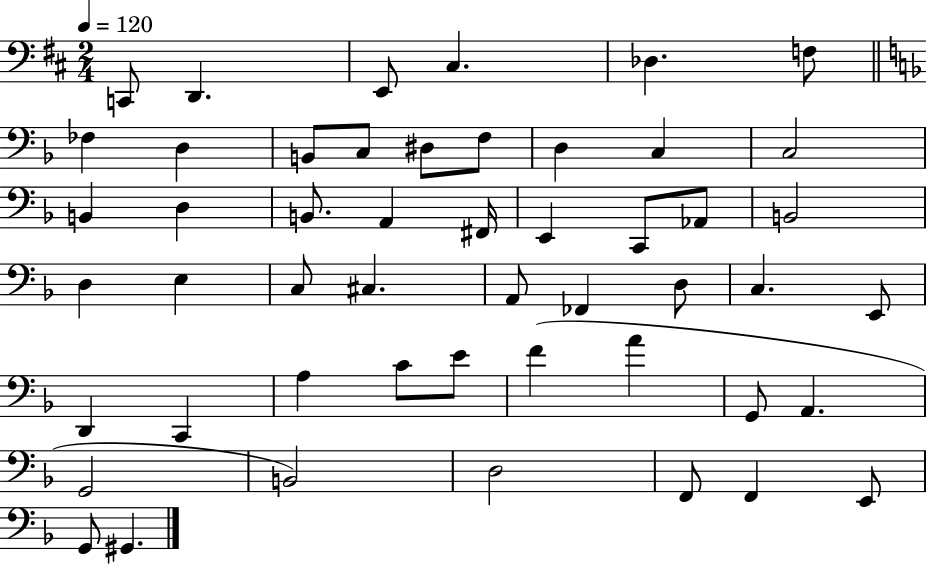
{
  \clef bass
  \numericTimeSignature
  \time 2/4
  \key d \major
  \tempo 4 = 120
  c,8 d,4. | e,8 cis4. | des4. f8 | \bar "||" \break \key f \major fes4 d4 | b,8 c8 dis8 f8 | d4 c4 | c2 | \break b,4 d4 | b,8. a,4 fis,16 | e,4 c,8 aes,8 | b,2 | \break d4 e4 | c8 cis4. | a,8 fes,4 d8 | c4. e,8 | \break d,4 c,4 | a4 c'8 e'8 | f'4( a'4 | g,8 a,4. | \break g,2 | b,2) | d2 | f,8 f,4 e,8 | \break g,8 gis,4. | \bar "|."
}